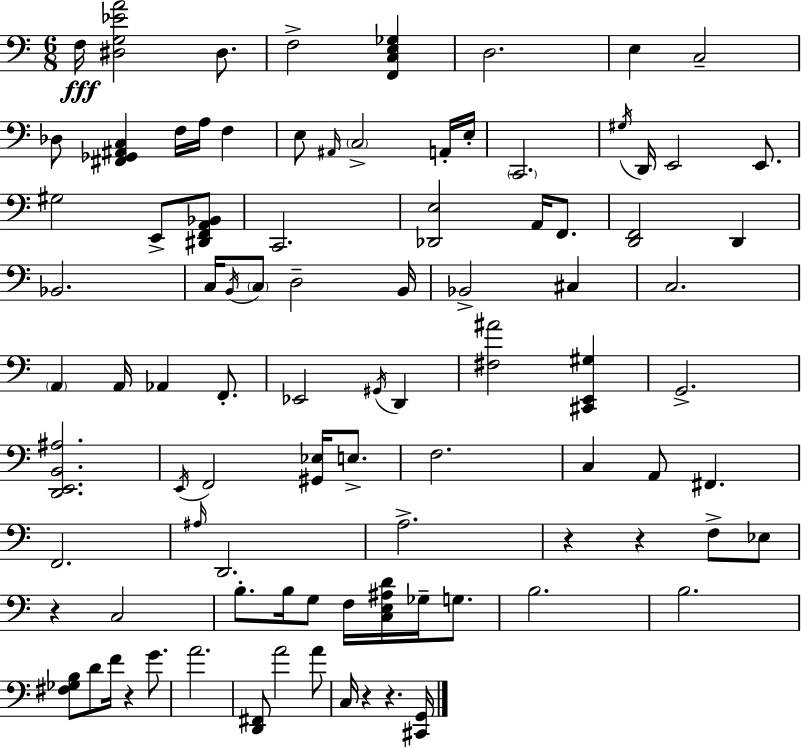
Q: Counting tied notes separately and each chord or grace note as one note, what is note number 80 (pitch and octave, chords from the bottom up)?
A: G4